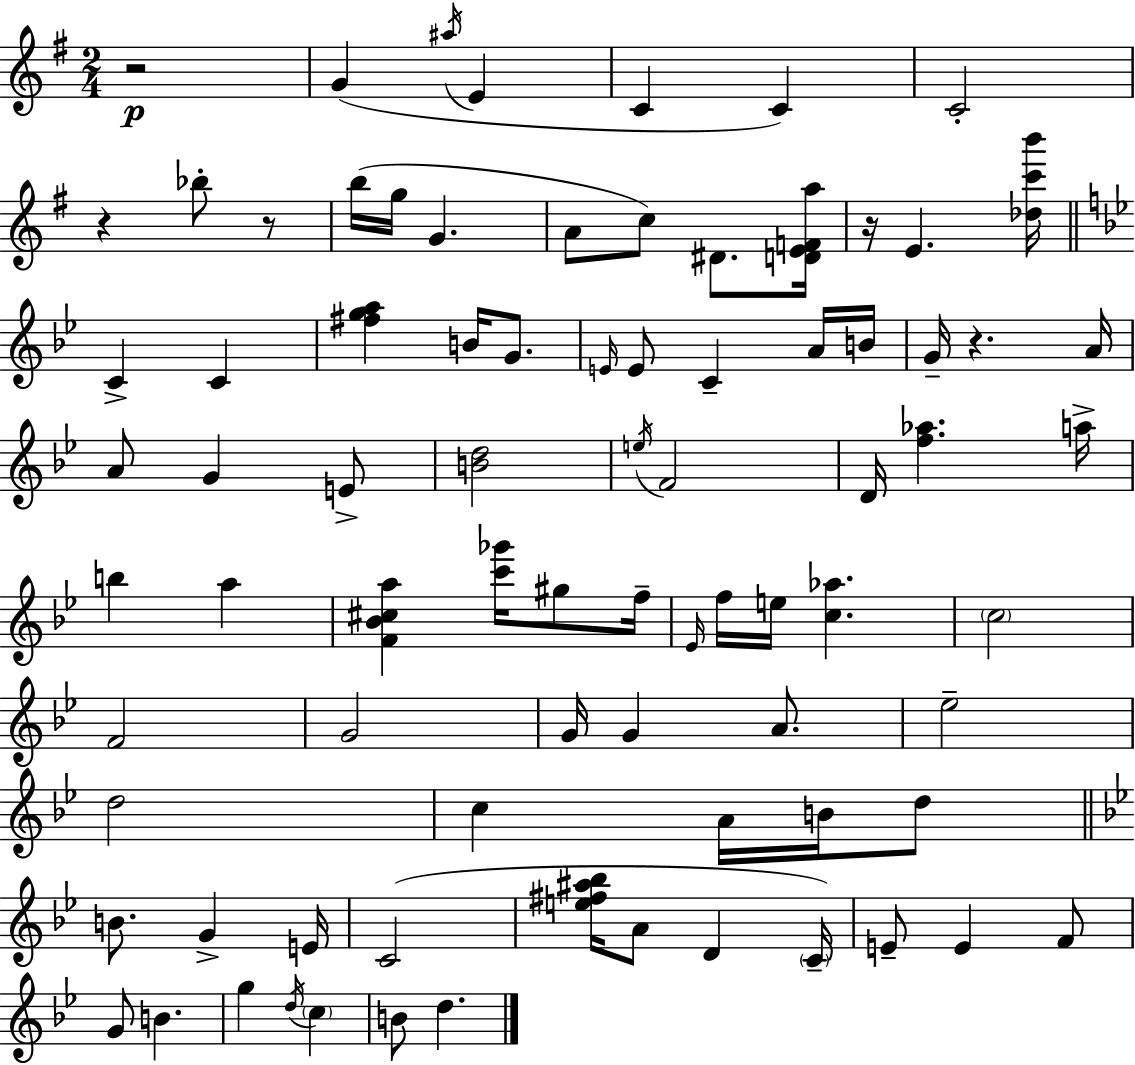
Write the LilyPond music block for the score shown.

{
  \clef treble
  \numericTimeSignature
  \time 2/4
  \key e \minor
  r2\p | g'4( \acciaccatura { ais''16 } e'4 | c'4 c'4) | c'2-. | \break r4 bes''8-. r8 | b''16( g''16 g'4. | a'8 c''8) dis'8. <d' e' f' a''>16 | r16 e'4. <des'' c''' b'''>16 | \break \bar "||" \break \key bes \major c'4-> c'4 | <fis'' g'' a''>4 b'16 g'8. | \grace { e'16 } e'8 c'4-- a'16 b'16 | g'16-- r4. a'16 | \break a'8 g'4 e'8-> | <b' d''>2 | \acciaccatura { e''16 } f'2 | d'16 <f'' aes''>4. a''16-> | \break b''4 a''4 | <f' bes' cis'' a''>4 <c''' ges'''>16 gis''8 f''16-- | \grace { ees'16 } f''16 e''16 <c'' aes''>4. | \parenthesize c''2 | \break f'2 | g'2 | g'16 g'4 a'8. | ees''2-- | \break d''2 | c''4 a'16 b'16 d''8 | \bar "||" \break \key g \minor b'8. g'4-> e'16 | c'2( | <e'' fis'' ais'' bes''>16 a'8 d'4 \parenthesize c'16--) | e'8-- e'4 f'8 | \break g'8 b'4. | g''4 \acciaccatura { d''16 } \parenthesize c''4 | b'8 d''4. | \bar "|."
}